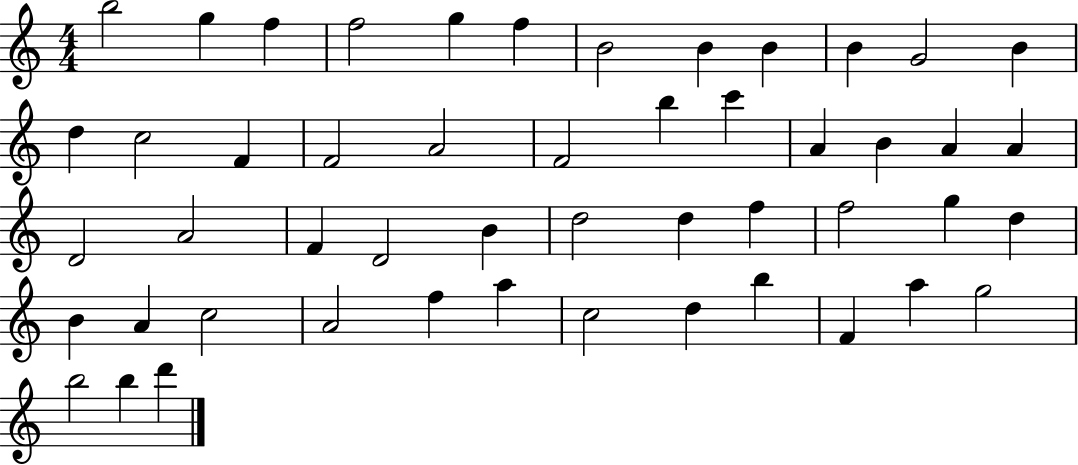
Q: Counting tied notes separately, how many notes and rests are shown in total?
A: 50